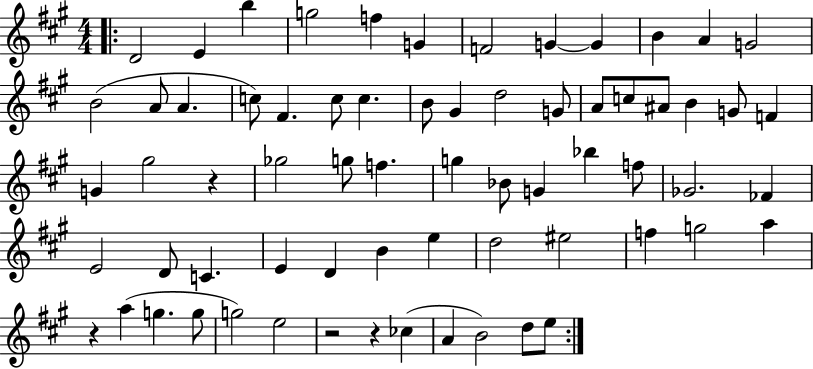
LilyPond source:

{
  \clef treble
  \numericTimeSignature
  \time 4/4
  \key a \major
  \repeat volta 2 { \bar ".|:" d'2 e'4 b''4 | g''2 f''4 g'4 | f'2 g'4~ g'4 | b'4 a'4 g'2 | \break b'2( a'8 a'4. | c''8) fis'4. c''8 c''4. | b'8 gis'4 d''2 g'8 | a'8 c''8 ais'8 b'4 g'8 f'4 | \break g'4 gis''2 r4 | ges''2 g''8 f''4. | g''4 bes'8 g'4 bes''4 f''8 | ges'2. fes'4 | \break e'2 d'8 c'4. | e'4 d'4 b'4 e''4 | d''2 eis''2 | f''4 g''2 a''4 | \break r4 a''4( g''4. g''8 | g''2) e''2 | r2 r4 ces''4( | a'4 b'2) d''8 e''8 | \break }
}